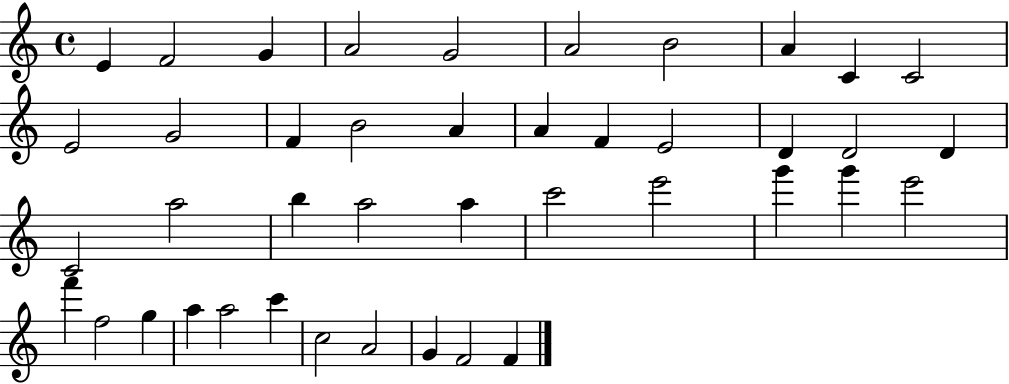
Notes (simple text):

E4/q F4/h G4/q A4/h G4/h A4/h B4/h A4/q C4/q C4/h E4/h G4/h F4/q B4/h A4/q A4/q F4/q E4/h D4/q D4/h D4/q C4/h A5/h B5/q A5/h A5/q C6/h E6/h G6/q G6/q E6/h F6/q F5/h G5/q A5/q A5/h C6/q C5/h A4/h G4/q F4/h F4/q